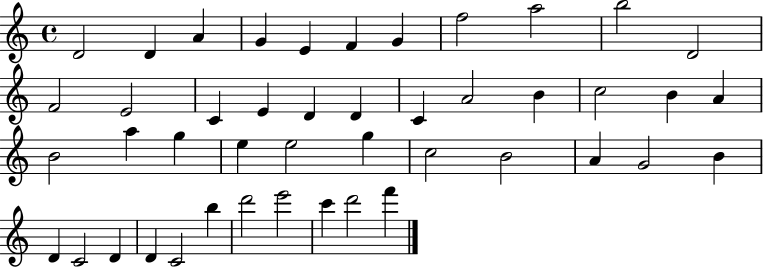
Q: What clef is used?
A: treble